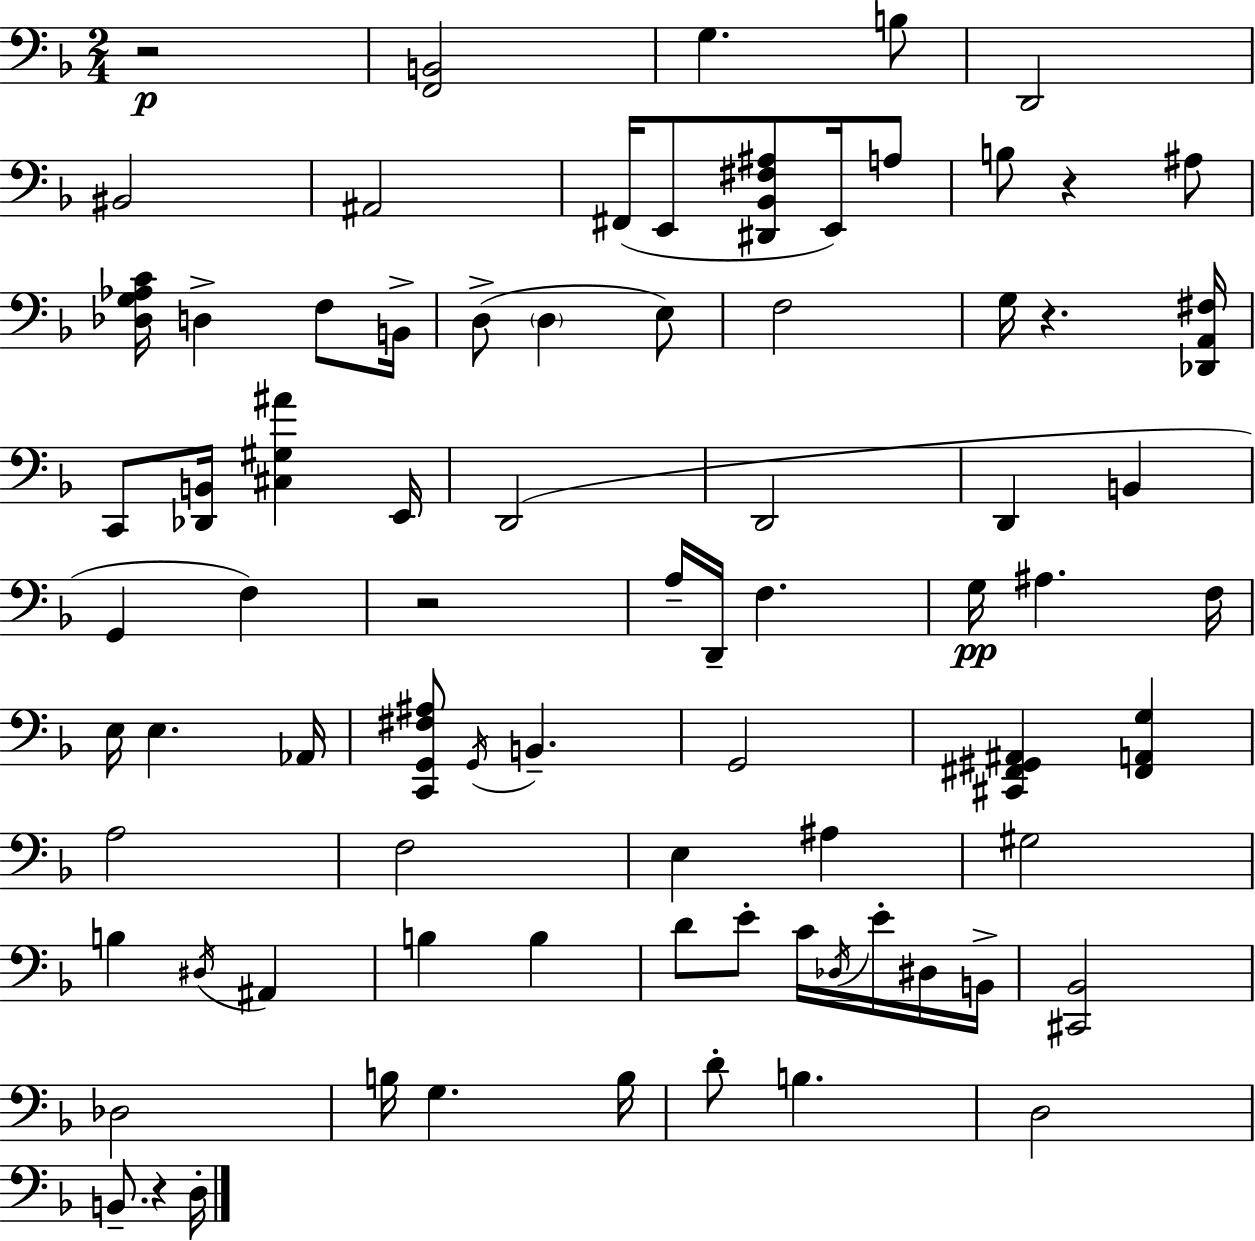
{
  \clef bass
  \numericTimeSignature
  \time 2/4
  \key f \major
  r2\p | <f, b,>2 | g4. b8 | d,2 | \break bis,2 | ais,2 | fis,16( e,8 <dis, bes, fis ais>8 e,16) a8 | b8 r4 ais8 | \break <des g aes c'>16 d4-> f8 b,16-> | d8->( \parenthesize d4 e8) | f2 | g16 r4. <des, a, fis>16 | \break c,8 <des, b,>16 <cis gis ais'>4 e,16 | d,2( | d,2 | d,4 b,4 | \break g,4 f4) | r2 | a16-- d,16-- f4. | g16\pp ais4. f16 | \break e16 e4. aes,16 | <c, g, fis ais>8 \acciaccatura { g,16 } b,4.-- | g,2 | <cis, fis, gis, ais,>4 <fis, a, g>4 | \break a2 | f2 | e4 ais4 | gis2 | \break b4 \acciaccatura { dis16 } ais,4 | b4 b4 | d'8 e'8-. c'16 \acciaccatura { des16 } e'16-. dis16 b,16-> | <cis, bes,>2 | \break des2 | b16 g4. b16 | d'8-. b4. | d2 | \break b,8.-- r4 d16-. | \bar "|."
}